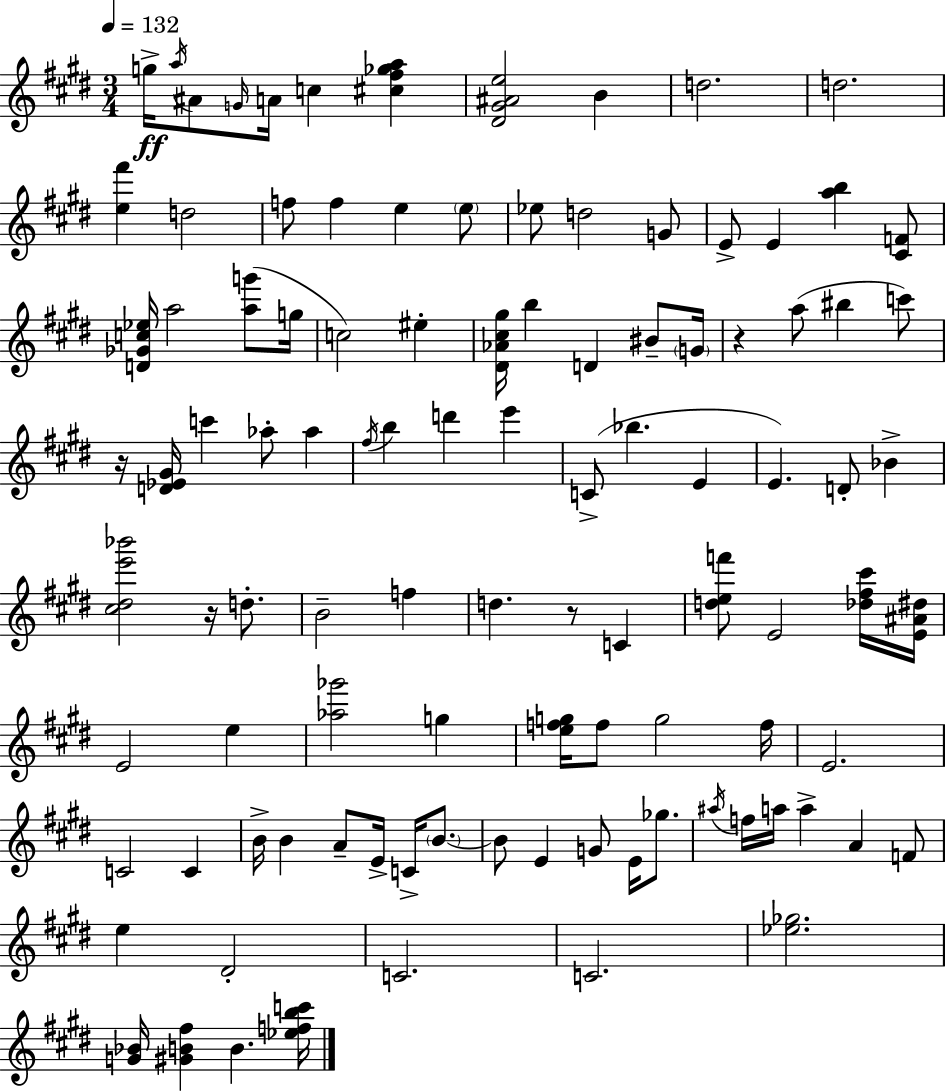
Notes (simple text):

G5/s {A5/s} A#4/e {G4/s} A4/s C5/q [C#5,F#5,Gb5,A5]/q [D#4,G#4,A#4,E5]/h B4/q D5/h. D5/h. [E5,F#6]/q D5/h F5/e F5/q E5/q E5/e Eb5/e D5/h G4/e E4/e E4/q [A5,B5]/q [C#4,F4]/e [D4,Gb4,C5,Eb5]/s A5/h [A5,G6]/e G5/s C5/h E#5/q [D#4,Ab4,C#5,G#5]/s B5/q D4/q B#4/e G4/s R/q A5/e B#5/q C6/e R/s [D4,Eb4,G#4]/s C6/q Ab5/e Ab5/q {F#5/s} B5/q D6/q E6/q C4/e Bb5/q. E4/q E4/q. D4/e Bb4/q [C#5,D#5,E6,Bb6]/h R/s D5/e. B4/h F5/q D5/q. R/e C4/q [D5,E5,F6]/e E4/h [Db5,F#5,C#6]/s [E4,A#4,D#5]/s E4/h E5/q [Ab5,Gb6]/h G5/q [E5,F5,G5]/s F5/e G5/h F5/s E4/h. C4/h C4/q B4/s B4/q A4/e E4/s C4/s B4/e. B4/e E4/q G4/e E4/s Gb5/e. {A#5/s} F5/s A5/s A5/q A4/q F4/e E5/q D#4/h C4/h. C4/h. [Eb5,Gb5]/h. [G4,Bb4]/s [G#4,B4,F#5]/q B4/q. [Eb5,F5,B5,C6]/s